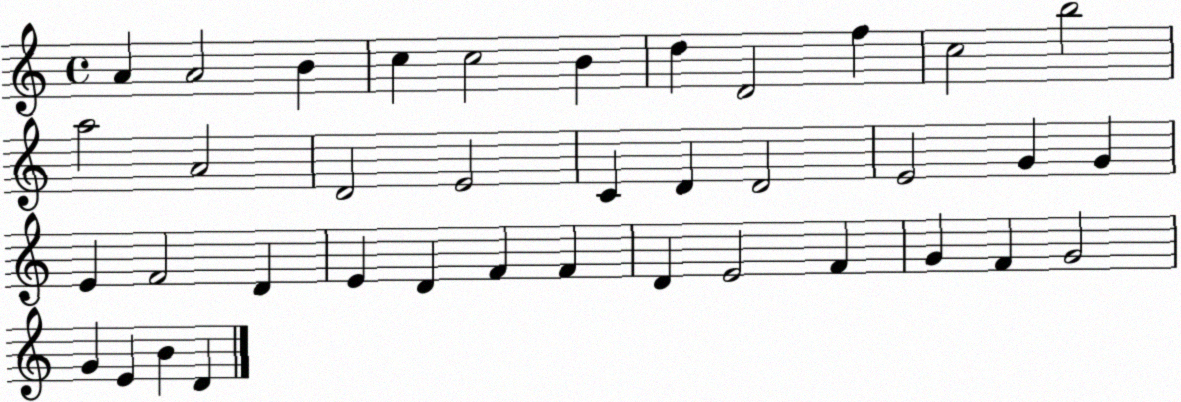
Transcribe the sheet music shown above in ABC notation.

X:1
T:
M:C
L:1/8
K:C
A2 A4 B2 | c2 c4 B2 | d2 D4 f2 | c4 b4 |
a4 A4 | D4 E4 | C2 D2 D4 | E4 G2 G2 |
E2 F4 D2 | E2 D2 F2 F2 | D2 E4 F2 | G2 F2 G4 |
G2 E2 B2 D2 |]